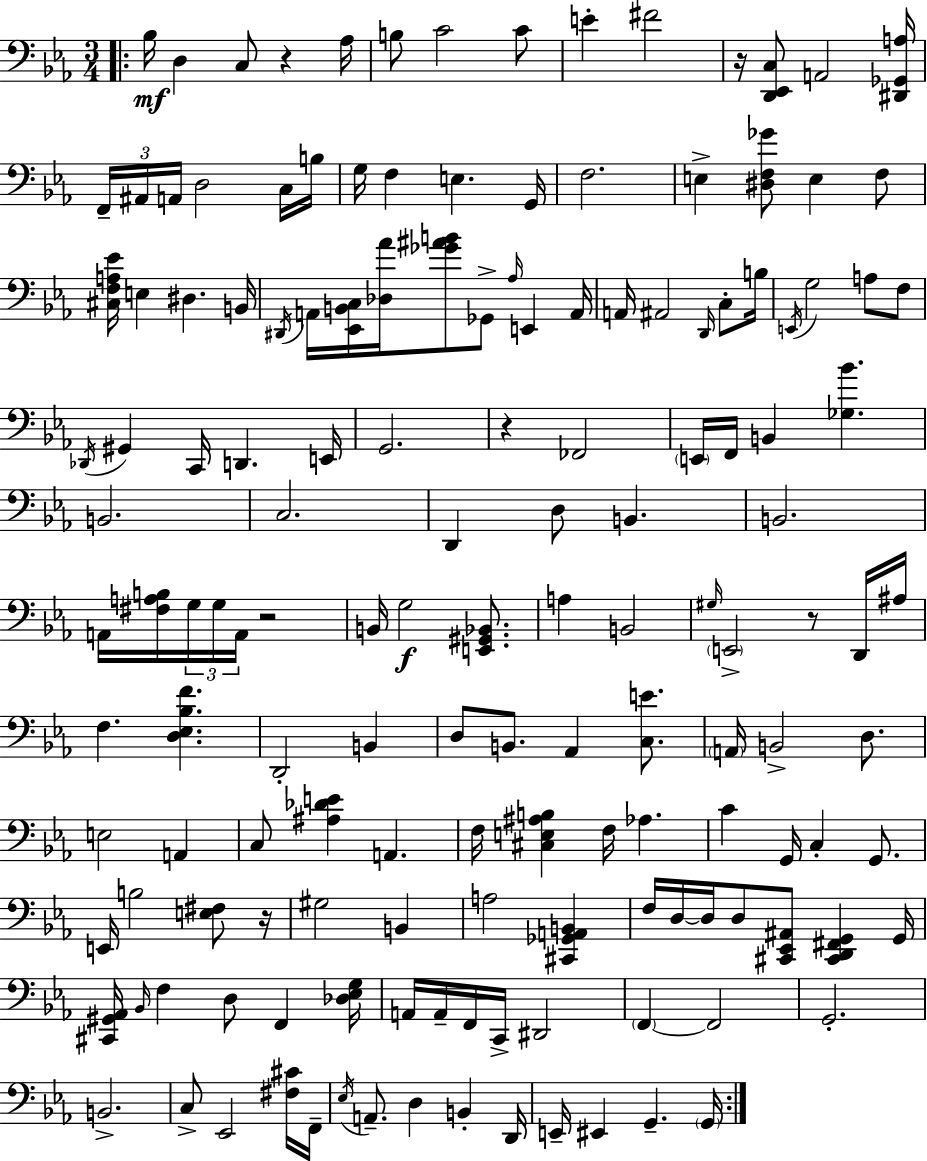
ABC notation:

X:1
T:
M:3/4
L:1/8
K:Cm clef=bass
|: !mf!B,/2 D,2 C, z2 A,/2 | =B, C4 C | .=E2 ^F4 | z/2 [D,,E,,C,] =A,,4 [^D,,_G,,=A,]/2 |
(3!tenuto!F,,/2 ^A,,/2 =A,,/2 D,4 C,/2 =B,/2 | G,/2 F,2 =E,3 G,,/2 | F,6 | !accent!=E,2 [^D,F,_G] =E,2 F, |
[^C,F,=A,E]/2 =E,2 ^D,3 =B,,/2 | {/^D,,/2} =A,,/2 [E,,=B,,C,]/2 [_D,_A]/2 [_G^A=B] !accent!_G,, {_A,/2} =E,,2 =A,,/2 | =A,,/2 ^A,,4 {D,,/2} .C, =B,/2 | {/=E,,/2} G,4 =A, F, |
{/_D,,/2} ^G,,2 C,,/2 =D,,3 =E,,/2 | G,,6 | z2 _F,,4 | =E,,/2 F,,/2 =B,,2 [_G,_B]3 |
=B,,6 | C,6 | D,,2 D, =B,,3 | =B,,6 |
=A,,/2 [^F,=A,=B,]/2 (3G,/2 G,/2 =A,,/2 z4 | =B,,/2 !f!G,4 [=E,,^G,,_B,,]3/2 | =A,2 =B,,4 | {^G,/2} !accent!=E,,4 z D,,/2 ^A,/2 |
F,3 [D,E,B,F]3 | .D,,4 =B,,2 | D, =B,,3/2 A,,2 [C,=E]3/2 | =A,,/2 !accent!=B,,4 D,3/2 |
=E,4 =A,,2 | C, [^A,_D=E]2 =A,,3 | F,/2 [^C,=E,^A,=B,]2 F,/2 _A,3 | C2 G,,/2 .C,2 G,,3/2 |
=E,,/2 =B,4 [=E,^F,] z/2 | ^G,4 =B,,2 | =A,4 [^C,,_G,,=A,,=B,,]2 | F,/2 D,/2- D,/2 D, [^C,,E,,^A,,] [^C,,D,,^F,,G,,]2 G,,/2 |
[^C,,^G,,A,,]/2 {B,,/2} F,2 D, F,,2 [_D,E,=G,]/2 | =A,,/2 !tenuto!=A,,/2 F,,/2 !accent!C,,/2 ^D,,4 | F,,2- F,,4 | .G,,6 |
!accent!=B,,6 | !accent!C, E,,4 [^F,^C]/2 !tenuto!=F,,/2 | {/E,/2} !tenuto!=A,,3/2 D,2 .=B,,2 D,,/2 | !tenuto!=E,,/2 ^E,,2 !tenuto!G,,3 G,,/2 :|